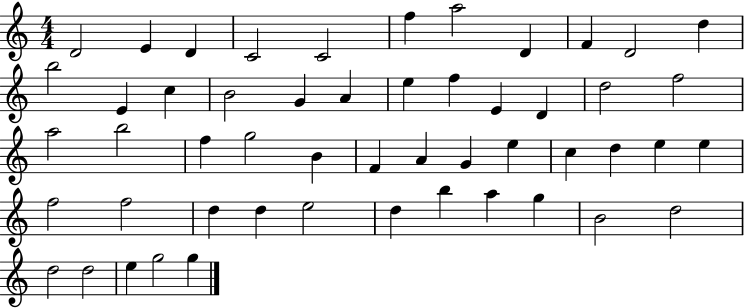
D4/h E4/q D4/q C4/h C4/h F5/q A5/h D4/q F4/q D4/h D5/q B5/h E4/q C5/q B4/h G4/q A4/q E5/q F5/q E4/q D4/q D5/h F5/h A5/h B5/h F5/q G5/h B4/q F4/q A4/q G4/q E5/q C5/q D5/q E5/q E5/q F5/h F5/h D5/q D5/q E5/h D5/q B5/q A5/q G5/q B4/h D5/h D5/h D5/h E5/q G5/h G5/q